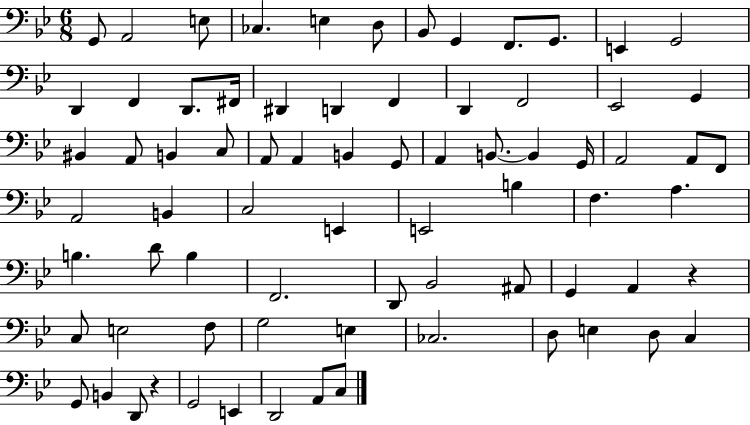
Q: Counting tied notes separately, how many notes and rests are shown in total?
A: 75